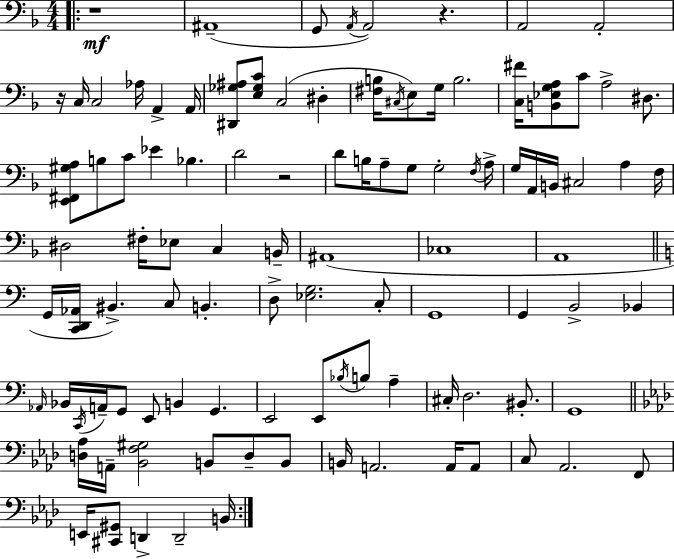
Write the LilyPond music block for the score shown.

{
  \clef bass
  \numericTimeSignature
  \time 4/4
  \key f \major
  \repeat volta 2 { \bar ".|:" r1\mf | ais,1--( | g,8 \acciaccatura { a,16 } a,2) r4. | a,2 a,2-. | \break r16 c16 c2 aes16 a,4-> a,16 | <dis, ges ais>8 <e ges c'>8 c2( dis4-. | <fis b>16 \acciaccatura { cis16 } e8) g16 b2. | <c fis'>16 <b, ees g a>8 c'8 a2-> dis8. | \break <e, fis, gis a>8 b8 c'8 ees'4 bes4. | d'2 r2 | d'8 b16 a8-- g8 g2-. \acciaccatura { f16 } a16-> | g16 a,16 b,16 cis2 a4 f16 | \break dis2 fis16-. ees8 c4 b,16-- | ais,1( | ces1 | a,1 | \break \bar "||" \break \key a \minor g,16 <c, d, aes,>16 bis,4.->) c8 b,4.-. | d8-> <ees g>2. c8-. | g,1 | g,4 b,2-> bes,4 | \break \grace { aes,16 } bes,16 \acciaccatura { c,16 } a,16-- g,8 e,8 b,4 g,4. | e,2 e,8 \acciaccatura { bes16 } b8 a4-- | cis16-. d2. bis,8.-. | g,1 | \break \bar "||" \break \key aes \major <d aes>16 a,16-- <bes, f gis>2 b,8 d8-- b,8 | b,16 a,2. a,16 a,8 | c8 aes,2. f,8 | e,16 <cis, gis,>8 d,4-> d,2-- b,16 | \break }
}